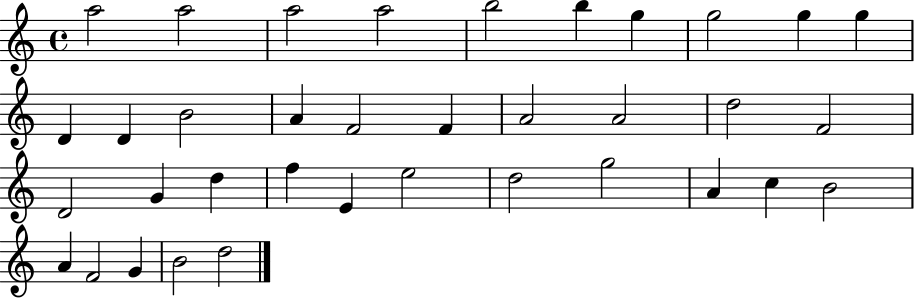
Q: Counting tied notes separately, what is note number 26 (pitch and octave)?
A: E5